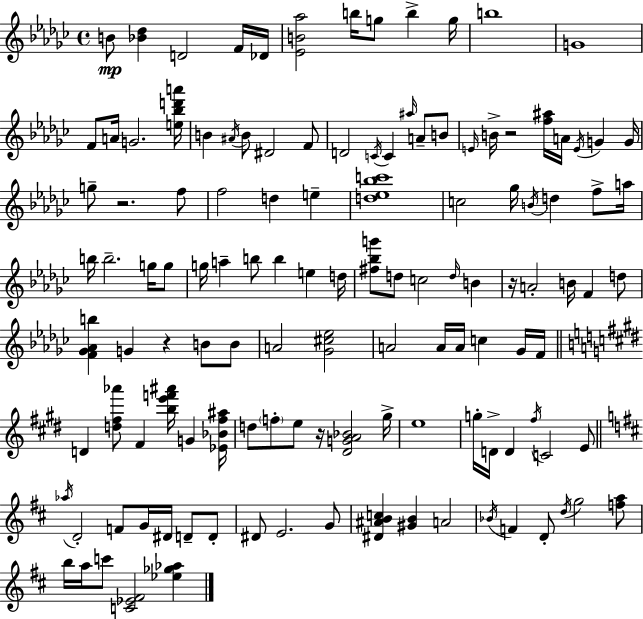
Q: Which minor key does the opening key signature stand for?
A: Eb minor